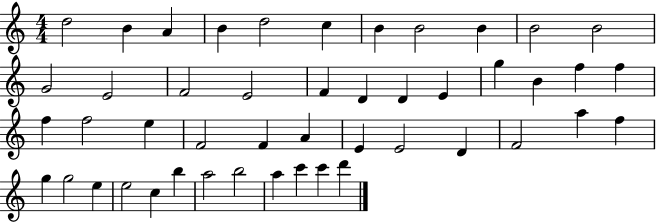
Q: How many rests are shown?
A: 0